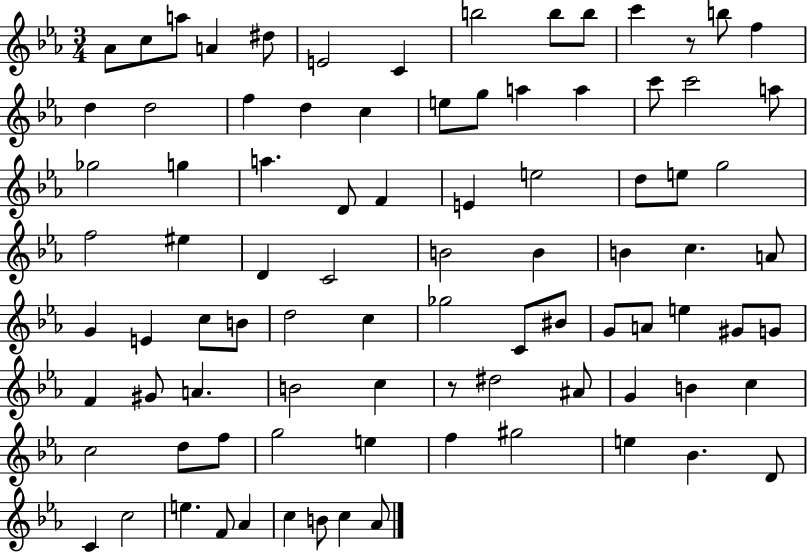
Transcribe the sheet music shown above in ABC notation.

X:1
T:
M:3/4
L:1/8
K:Eb
A c =a =A2 ^d | =E4 C2 | =b4 =b =b | c'2 z =b f2 |
d2 d4 | f2 d2 c2 | =e g =a2 =a2 | c' c'4 =a |
_g4 =g2 | =a3 D F2 | =E2 =e4 | d =e g4 |
f4 ^e2 | D2 C4 | =B4 =B2 | =B2 c3 =A |
G2 =E2 c =B | d4 c2 | _g4 C ^B | G =A =e2 ^G =G |
F2 ^G =A3 | =B4 c2 | z ^d4 ^A | G2 =B2 c2 |
c4 d f | g4 =e2 | f2 ^g4 | =e2 B3 D |
C2 c4 | =e3 F A2 | c2 =B c2 A |]